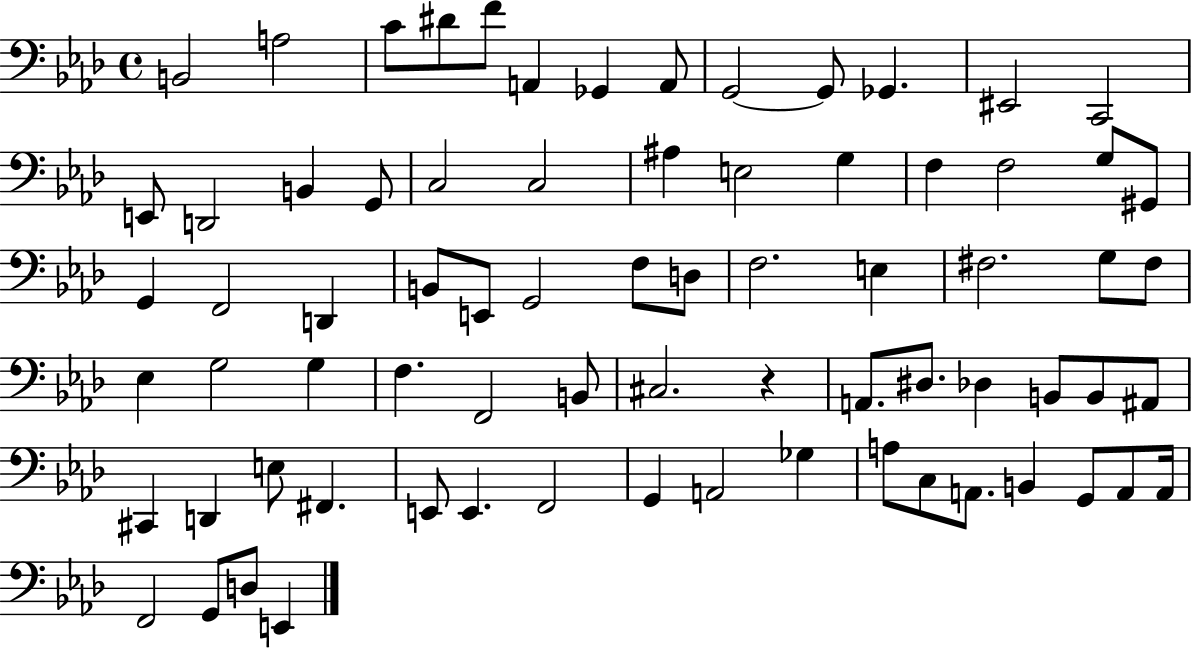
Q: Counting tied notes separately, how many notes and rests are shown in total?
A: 74